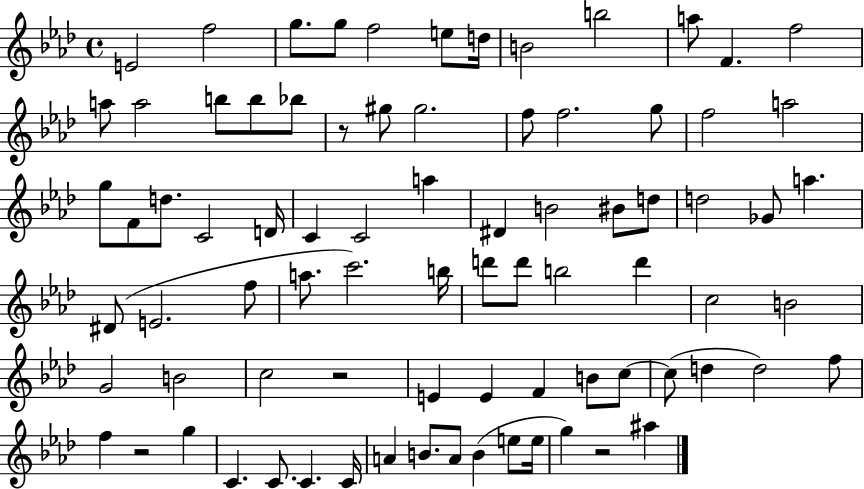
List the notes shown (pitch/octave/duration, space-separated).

E4/h F5/h G5/e. G5/e F5/h E5/e D5/s B4/h B5/h A5/e F4/q. F5/h A5/e A5/h B5/e B5/e Bb5/e R/e G#5/e G#5/h. F5/e F5/h. G5/e F5/h A5/h G5/e F4/e D5/e. C4/h D4/s C4/q C4/h A5/q D#4/q B4/h B#4/e D5/e D5/h Gb4/e A5/q. D#4/e E4/h. F5/e A5/e. C6/h. B5/s D6/e D6/e B5/h D6/q C5/h B4/h G4/h B4/h C5/h R/h E4/q E4/q F4/q B4/e C5/e C5/e D5/q D5/h F5/e F5/q R/h G5/q C4/q. C4/e. C4/q. C4/s A4/q B4/e. A4/e B4/q E5/e E5/s G5/q R/h A#5/q